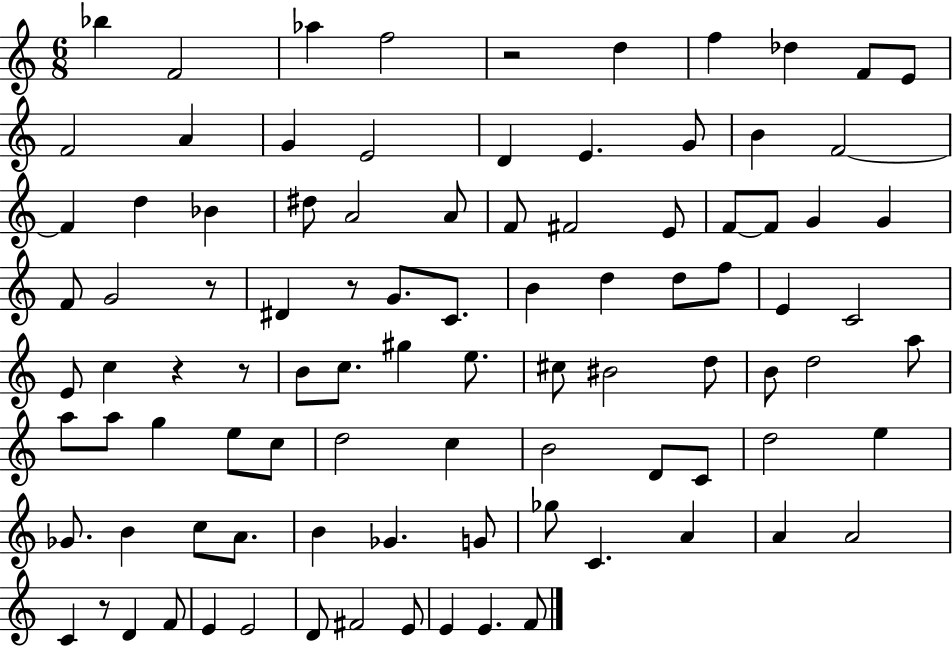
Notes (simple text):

Bb5/q F4/h Ab5/q F5/h R/h D5/q F5/q Db5/q F4/e E4/e F4/h A4/q G4/q E4/h D4/q E4/q. G4/e B4/q F4/h F4/q D5/q Bb4/q D#5/e A4/h A4/e F4/e F#4/h E4/e F4/e F4/e G4/q G4/q F4/e G4/h R/e D#4/q R/e G4/e. C4/e. B4/q D5/q D5/e F5/e E4/q C4/h E4/e C5/q R/q R/e B4/e C5/e. G#5/q E5/e. C#5/e B#4/h D5/e B4/e D5/h A5/e A5/e A5/e G5/q E5/e C5/e D5/h C5/q B4/h D4/e C4/e D5/h E5/q Gb4/e. B4/q C5/e A4/e. B4/q Gb4/q. G4/e Gb5/e C4/q. A4/q A4/q A4/h C4/q R/e D4/q F4/e E4/q E4/h D4/e F#4/h E4/e E4/q E4/q. F4/e